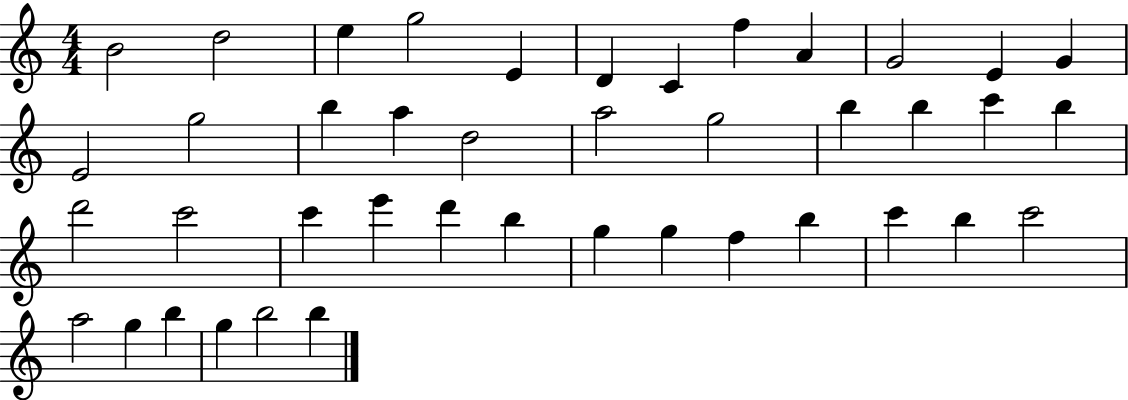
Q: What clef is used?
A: treble